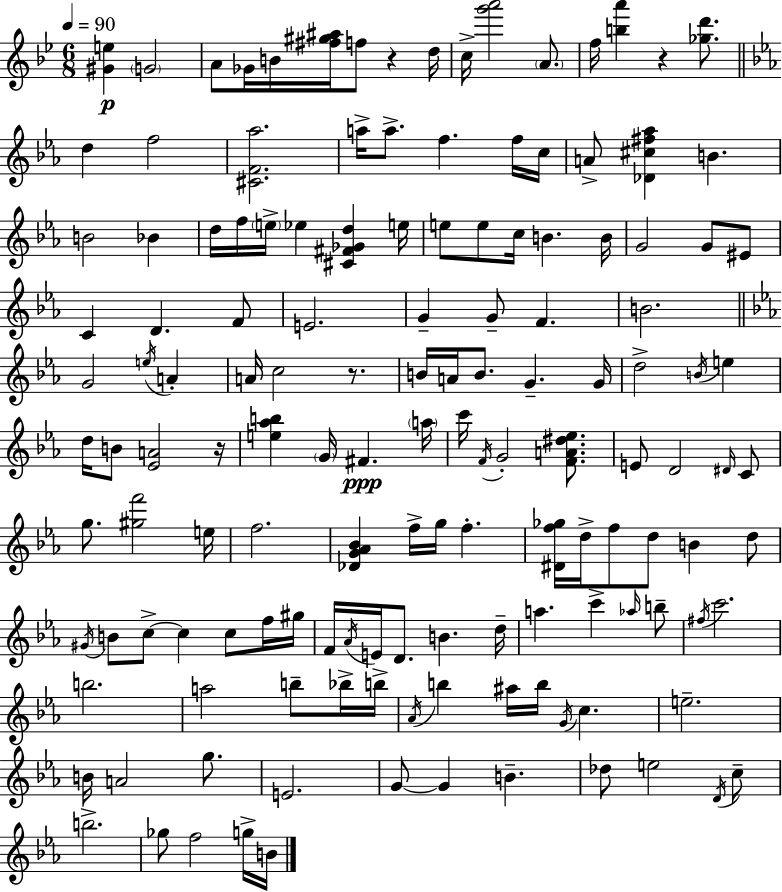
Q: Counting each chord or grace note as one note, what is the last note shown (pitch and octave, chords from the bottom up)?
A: B4